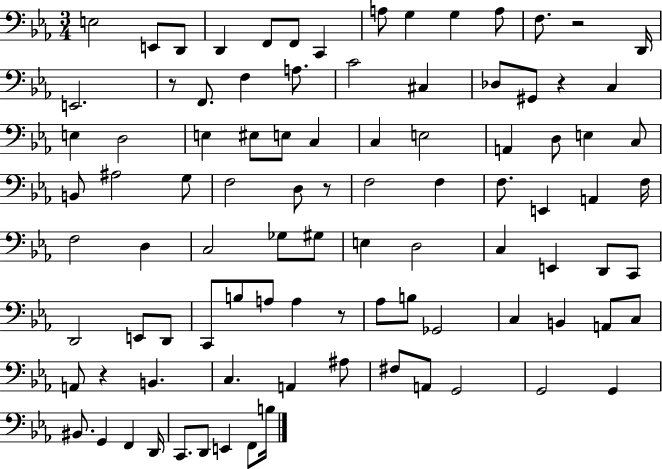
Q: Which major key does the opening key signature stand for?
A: Eb major